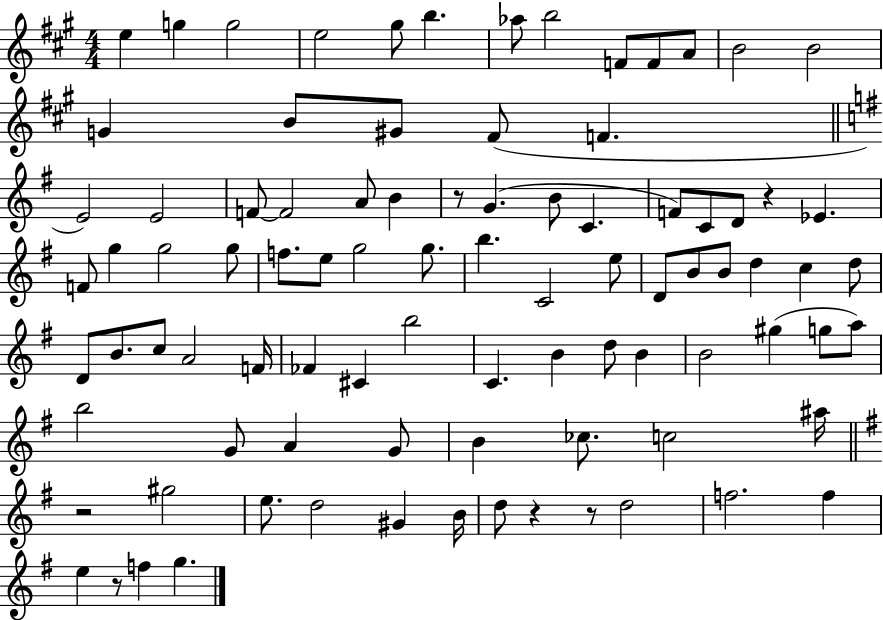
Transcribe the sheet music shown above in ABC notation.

X:1
T:
M:4/4
L:1/8
K:A
e2 =g2 =g4 | e4 g b3 | _a b4 =F =F =A | B4 B4 |
=G2 B ^G (F =F3 ||
K:G
E4) E4 | =F- =F4 A B2 | z (G3 B C3 | =F) C D z2 _E3 |
=F g2 g4 g | =f3/2 e g4 g3/2 | b3 C4 e | D B B d2 c2 d |
D B3/2 c A4 =F/2 | _F2 ^C2 b4 | C3 B2 d B2 | B4 (^g2 =g a) |
b4 G A2 G | B2 _c3/2 =c4 ^a/2 ||
K:G
z4 ^g4 | e3/2 d4 ^G2 B/2 | d z2 z d4 | =f6 =f2 |
e2 z =f2 g3 |]